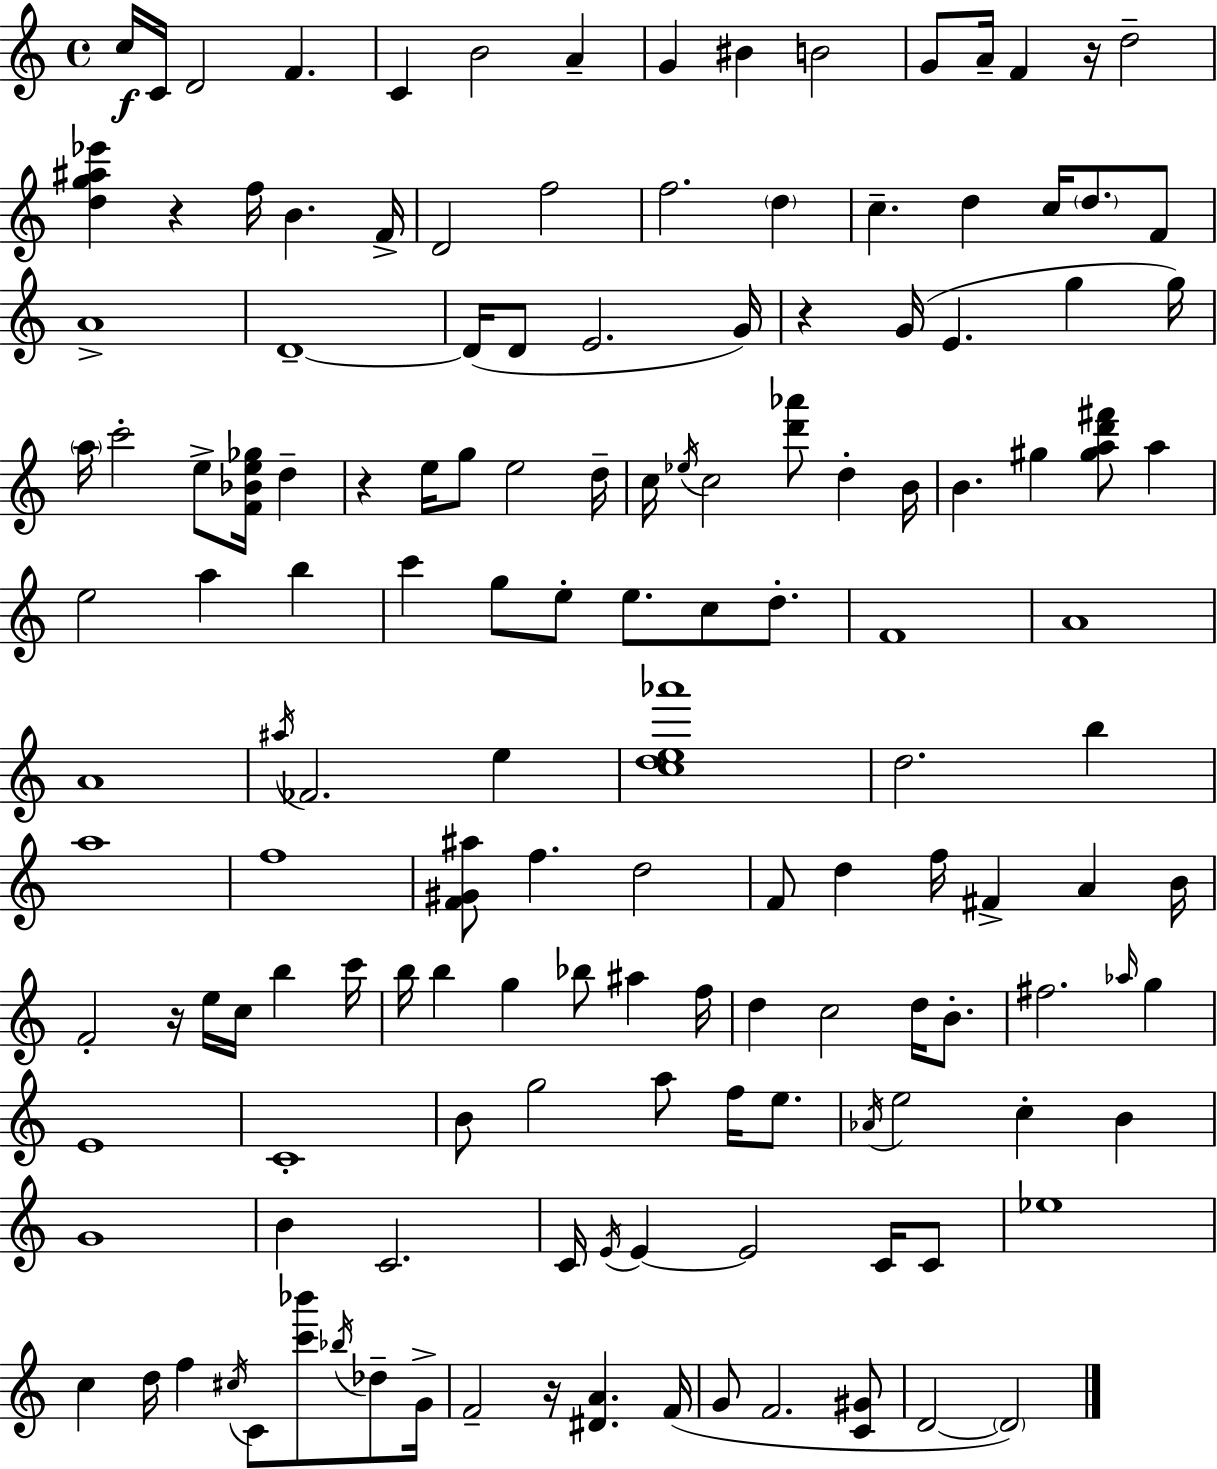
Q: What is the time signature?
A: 4/4